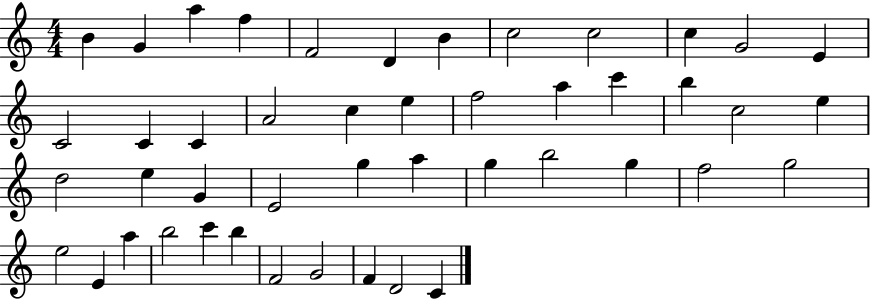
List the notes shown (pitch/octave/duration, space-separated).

B4/q G4/q A5/q F5/q F4/h D4/q B4/q C5/h C5/h C5/q G4/h E4/q C4/h C4/q C4/q A4/h C5/q E5/q F5/h A5/q C6/q B5/q C5/h E5/q D5/h E5/q G4/q E4/h G5/q A5/q G5/q B5/h G5/q F5/h G5/h E5/h E4/q A5/q B5/h C6/q B5/q F4/h G4/h F4/q D4/h C4/q